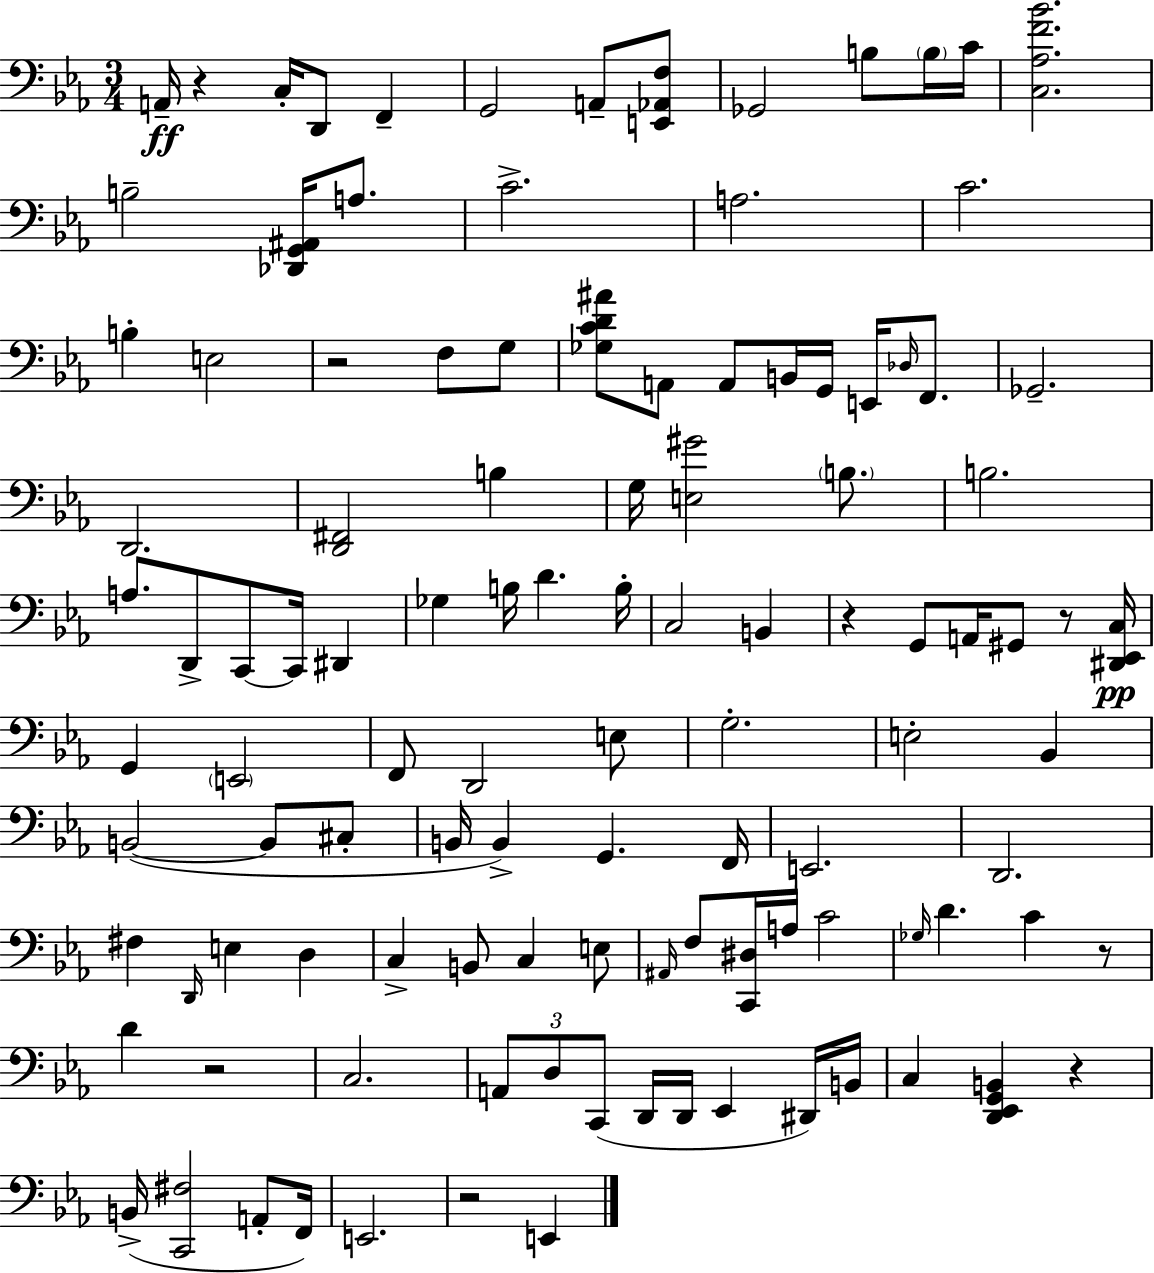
X:1
T:
M:3/4
L:1/8
K:Cm clef=bass
!ff!!tenuto!=A,,/2 z2 .C,/2 D,, !tenuto!F,,2 | G,,4 !tenuto!=A,, [=E,,_A,,F,] | _G,,4 =B, =B,/2 C/2 | [C,A,FB]6 |
!tenuto!=B,4 [_D,,G,,^A,,]/2 =A,3/2 | !accent!C6 | =A,6 | C6 |
.=B,2 =E,4 | z4 F, G, | [_G,CD^A] =A,, =A,, =B,,/2 =G,,/2 =E,,/2 {_D,/2} F,,3/2 | !tenuto!_G,,6 |
D,,6 | [D,,^F,,]4 =B,2 | G,/2 [=E,^G]4 =B,3/2 | =B,6 |
=A,3/2 !accent!D,, C,,- C,,/2 ^D,,2 | _G,2 =B,/2 D3 .=B,/2 | C,4 =B,,2 | z2 G,, =A,,/2 ^G,, z !pp![^D,,E,,C,]/2 |
G,,2 =E,,4 | F,, D,,4 =E, | .G,6 | .=E,4 B,,2 |
(=B,,4- =B,, .^C, | =B,,/2 !accent!=B,,2) G,,3 F,,/2 | =E,,6 | D,,6 |
^F,2 {D,,/2} =E,2 D,2 | !accent!C,2 =B,, C,2 =E, | {^A,,/2} F, [C,,^D,]/2 =A,/2 C4 | {_G,/2} D3 C2 z |
D2 z4 | C,6 | (3=A,, D, (C,, D,,/2 D,,/2 E,,2 ^D,,/2) =B,,/2 | C,2 [D,,E,,G,,=B,,]2 z2 |
(!accent!=B,,/2 [C,,^F,]4 .=A,, =F,,/2) | =E,,6 | z4 =E,,2 |]